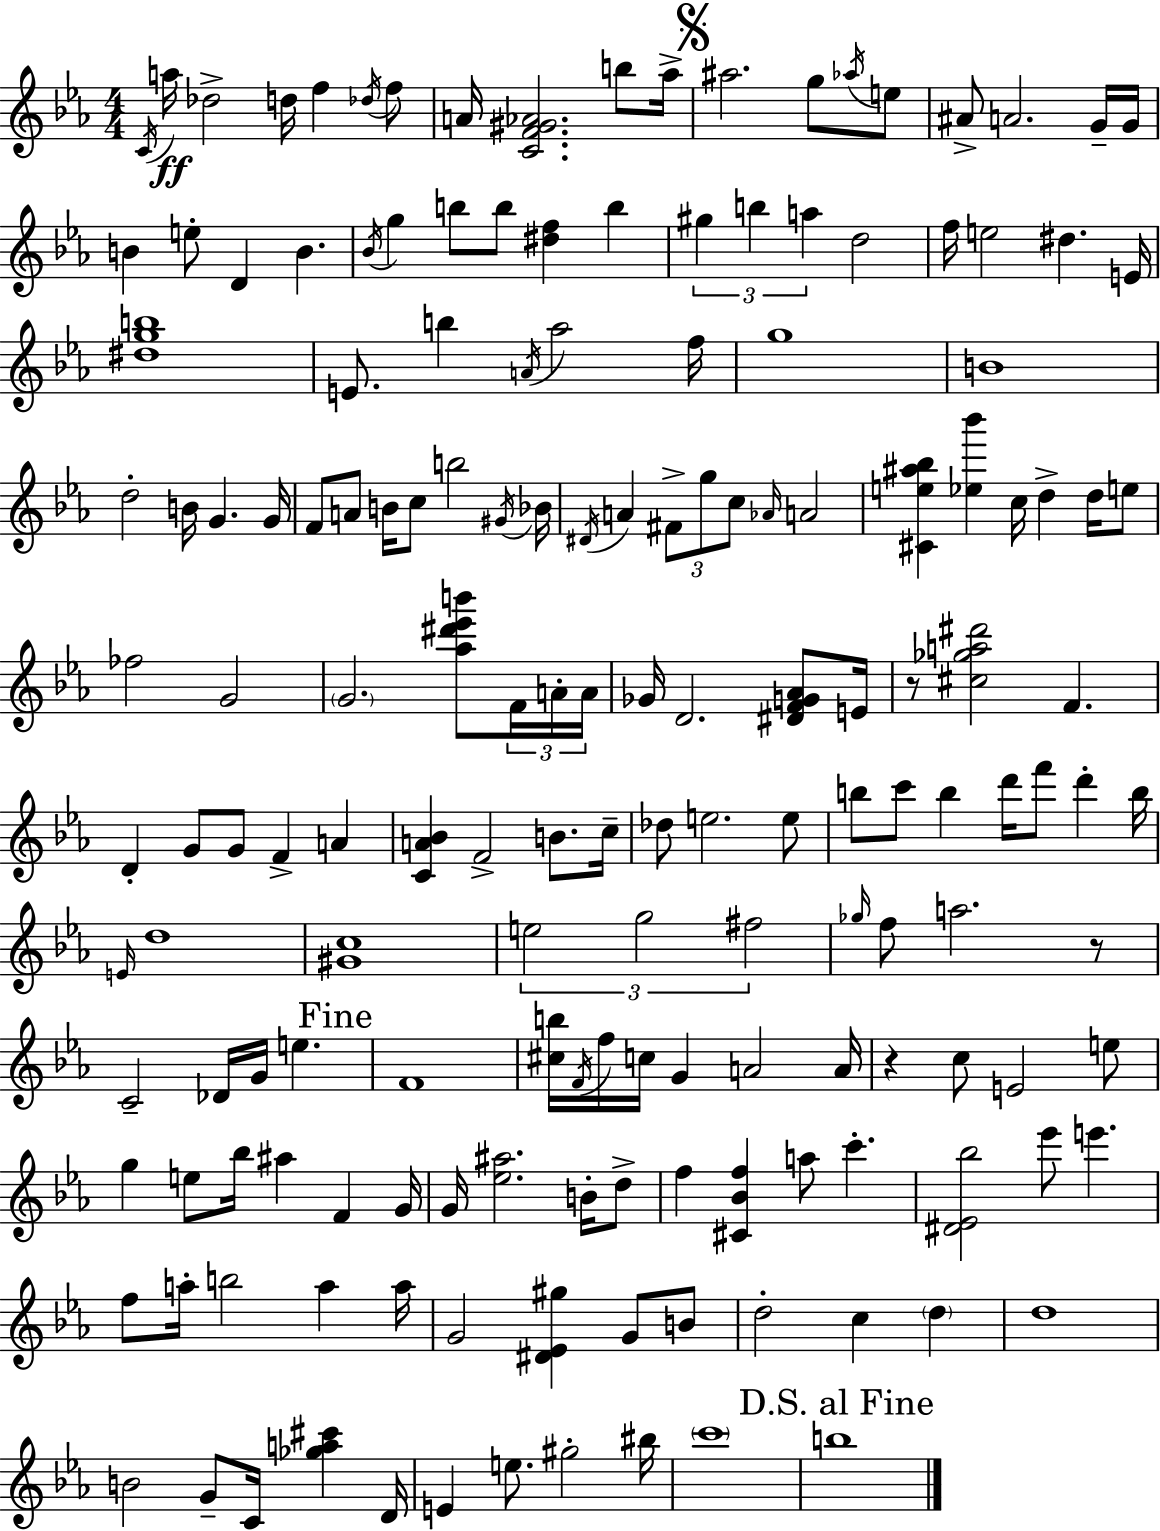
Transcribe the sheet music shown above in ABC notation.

X:1
T:
M:4/4
L:1/8
K:Cm
{/C/2} !ff!=a/2 !accent!_d4 =d/2 f2 {/_d/2} f | =A/2 [CF^G_A]6 =b !accent!_a/2 !segno!| ^a6 g {/_a/2} =e | !accent!^A =A6 !tenuto!G/2 G/2 |
=B2 .=e D2 =B3 | {/B/2} g2 =b =b [^df]2 =b2 | (3^g2 =b2 =a2 d4 | f/2 =e4 ^d3 =E/2 |
[^dg=b]8 | =E3/2 =b2 {/=A/2} _a4 f/2 | g8 | =B8 |
.d4 =B/2 G3 G/2 | F =A =B/2 c =b4 {/^G/2} _B/2 | {/^D/2} =A2 (3!accent!^F g c {_A/2} =A4 | [^C=e^ab]2 [_eb']2 =c/2 !accent!d2 d/2 =e |
_f4 G4 | G6 [a^d'e'=b'] (3F/2 .=A/2 =A/2 | _G/2 D6 [^DF=GA] =E/2 | z [^c_g=a^d']4 F3 |
.D2 G G !accent!F2 =A2 | [C=AB]2 !accent!F4 =B3/2 !tenuto!c/2 | _d =e6 =e | =b c' =b2 d'/2 f' .d'2 =b/2 |
{=E/2} d8 | [^Gc]8 | (3=e4 g4 ^f4 | {_g/2} f =a6 z |
!tenuto!C4 _D/2 G/2 =e3 "^Fine"| F8 | [^c=b]/2 {/F/2} f/2 =c/2 G2 =A4 =A/2 | z2 c =E4 =e |
g2 =e b/2 ^a2 F2 G/2 | G/2 [e^a]6 .=B/2 !accent!d | f2 [^CBf]2 =a .=c'3 | [^DEb]4 e' =e'3 |
f .=a/2 =b4 =a2 =a/2 | G4 [^DE^g]2 =G =B | .d4 c2 d2 | d8 |
=B4 !tenuto!G C/2 [_g=a^c']2 D/2 | =E2 =e3/2 .^g4 ^b/2 | c'8 | =b8 "^D.S. al Fine"|]